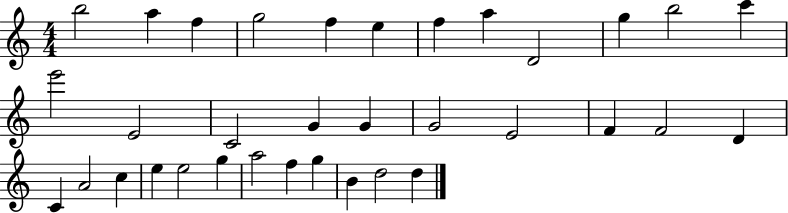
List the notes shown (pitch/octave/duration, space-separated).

B5/h A5/q F5/q G5/h F5/q E5/q F5/q A5/q D4/h G5/q B5/h C6/q E6/h E4/h C4/h G4/q G4/q G4/h E4/h F4/q F4/h D4/q C4/q A4/h C5/q E5/q E5/h G5/q A5/h F5/q G5/q B4/q D5/h D5/q